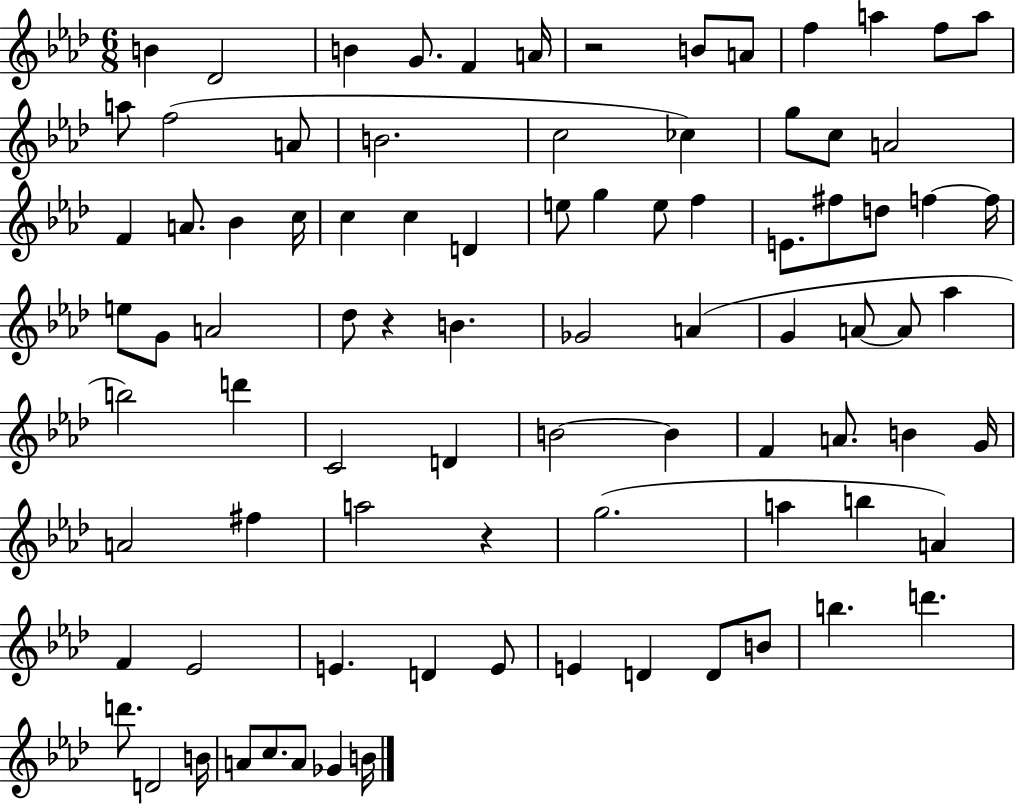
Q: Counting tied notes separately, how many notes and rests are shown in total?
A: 87